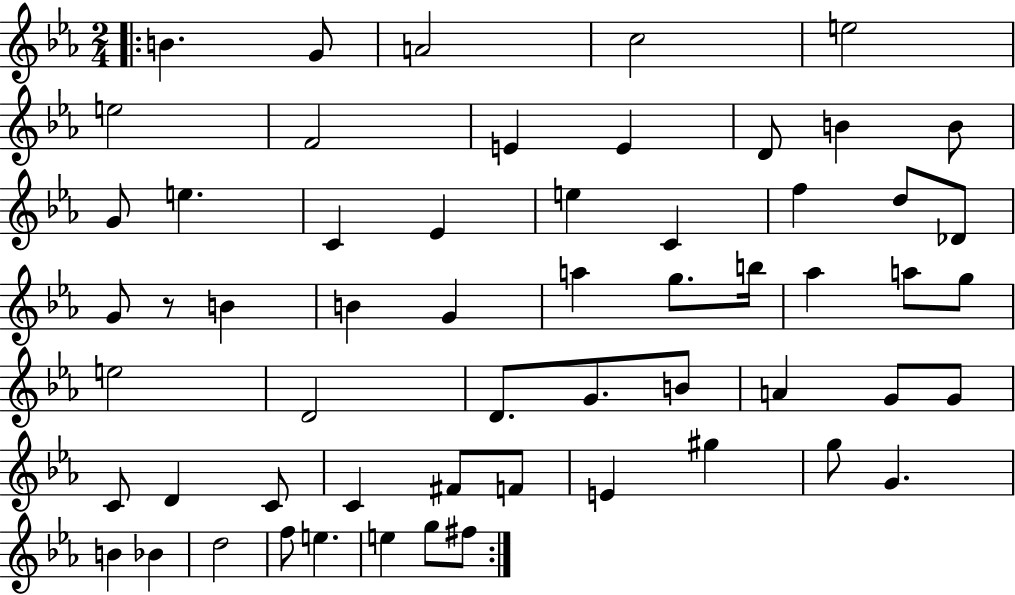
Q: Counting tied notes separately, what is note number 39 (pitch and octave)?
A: G4